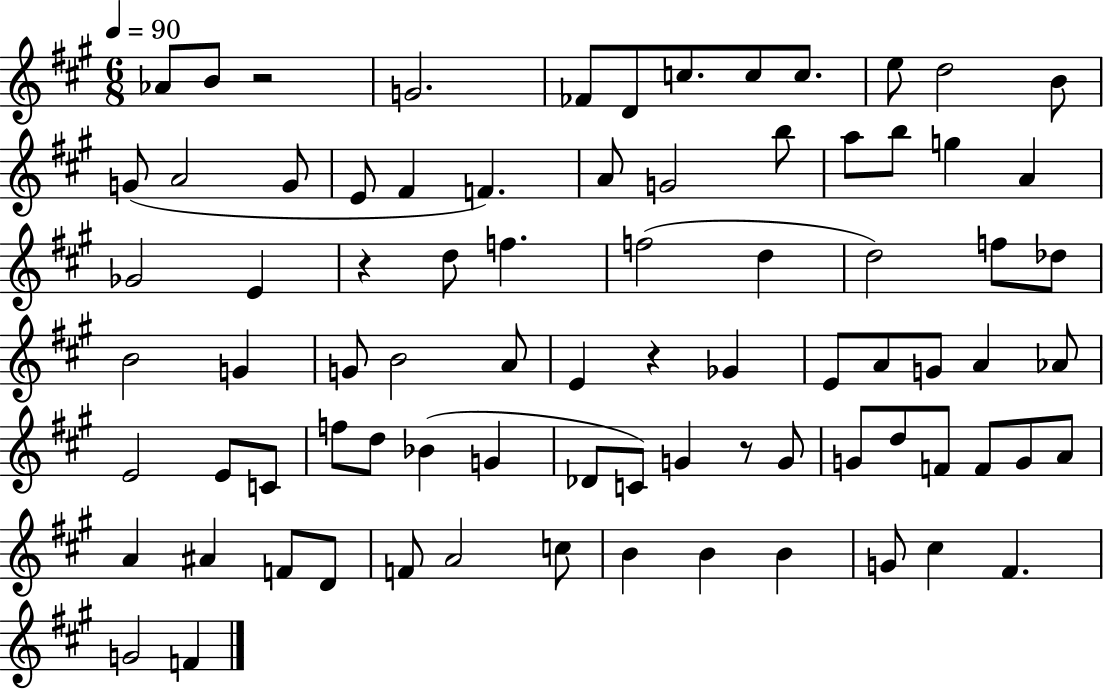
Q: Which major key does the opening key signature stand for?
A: A major